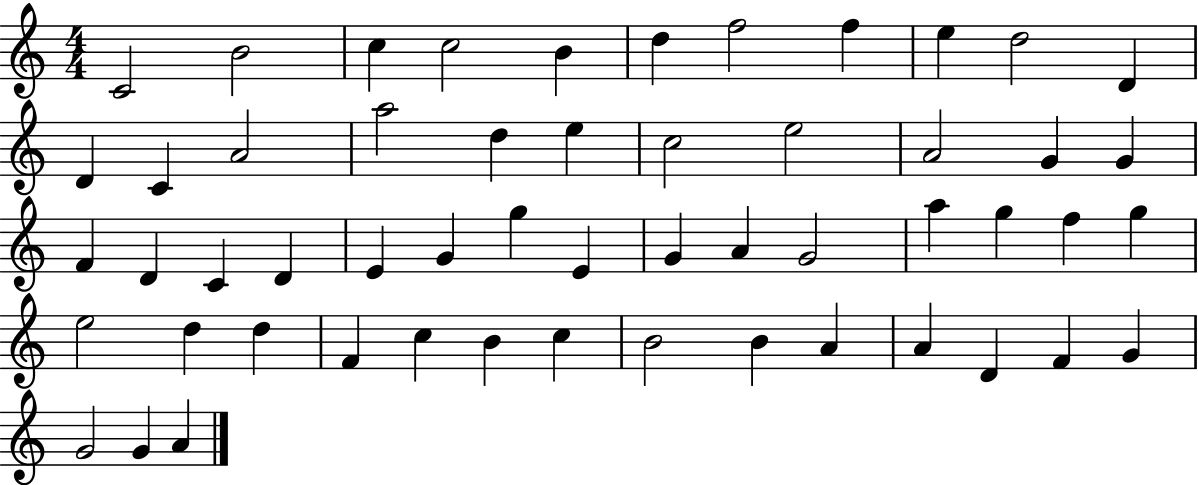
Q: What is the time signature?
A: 4/4